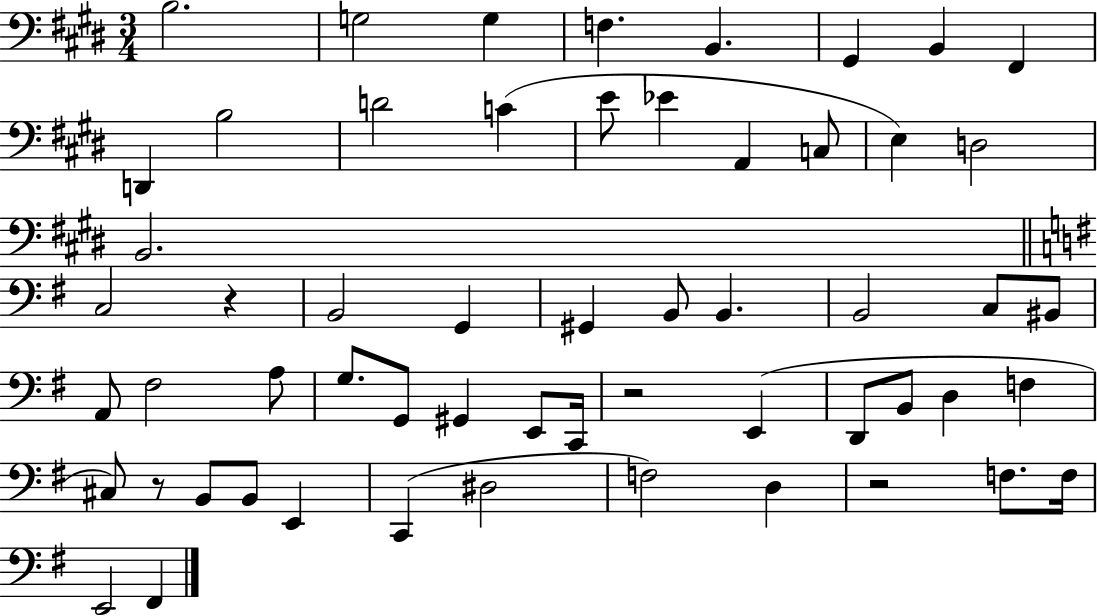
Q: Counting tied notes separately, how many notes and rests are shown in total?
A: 57